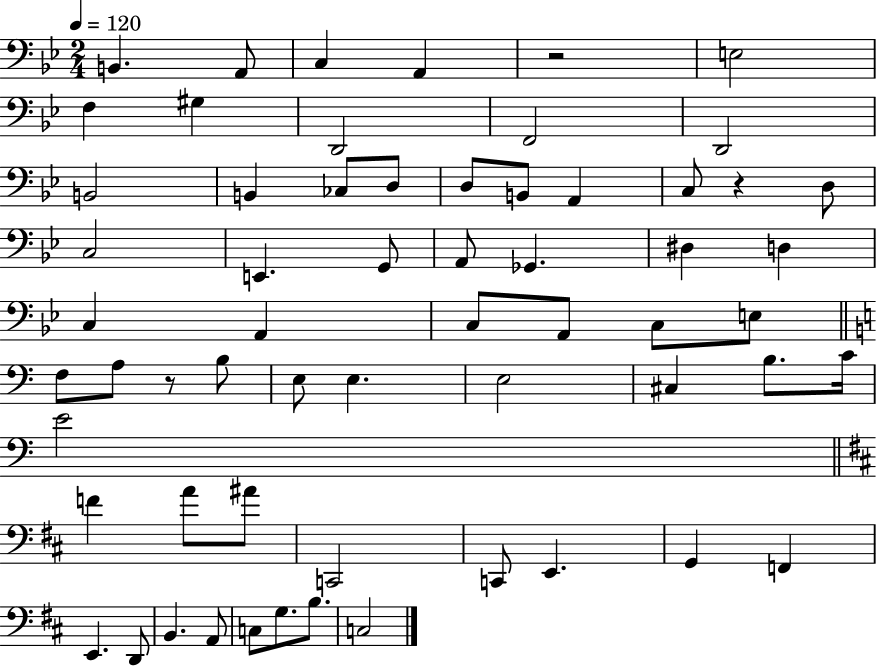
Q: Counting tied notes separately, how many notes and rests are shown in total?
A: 61